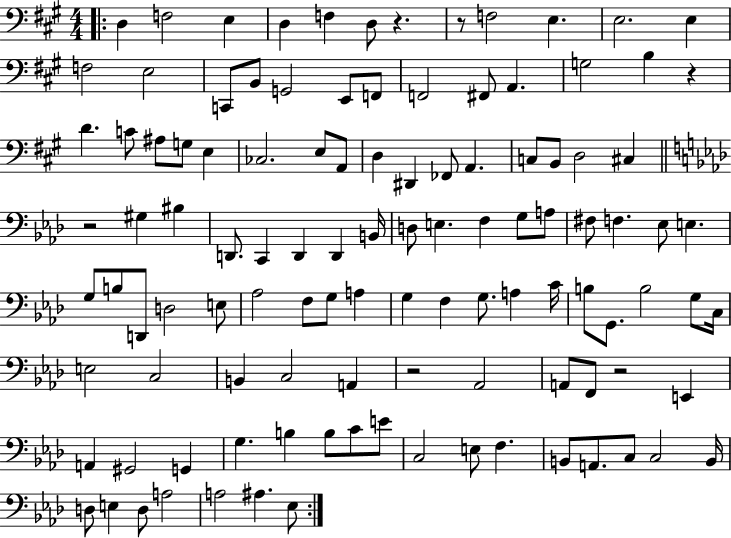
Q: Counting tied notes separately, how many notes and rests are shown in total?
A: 111